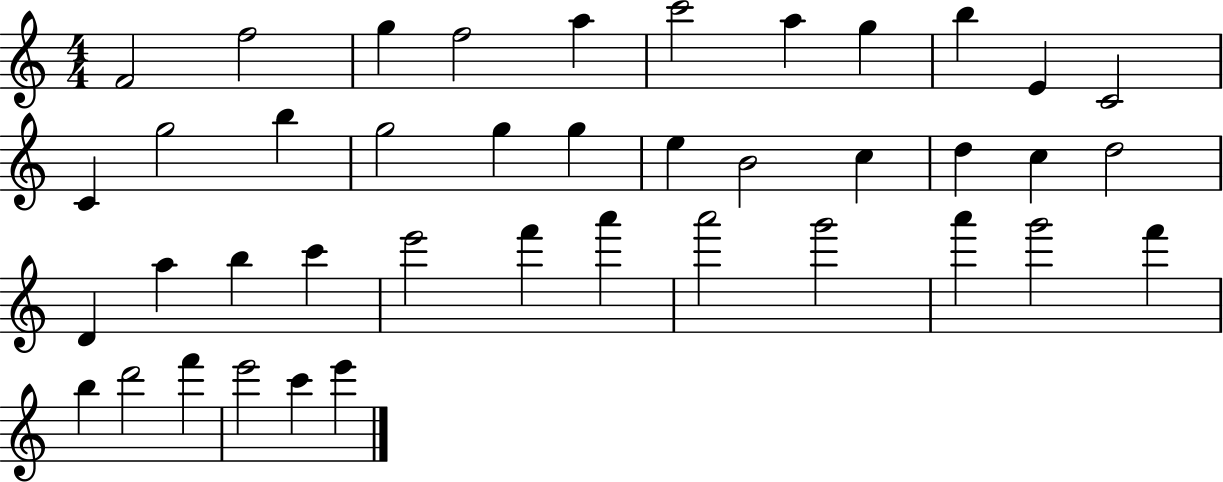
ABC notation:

X:1
T:
M:4/4
L:1/8
K:C
F4 f4 | g2 f4 a2 | c'4 a2 g2 | b2 E2 C4 |
C2 g4 b2 | g4 g2 g2 | e2 B4 c2 | d2 c2 d4 |
D2 a2 b2 c'2 | e'4 f'2 a'2 | a'4 g'4 | a'2 g'4 f'2 |
b2 d'4 f'2 | e'4 c'2 e'2 |]